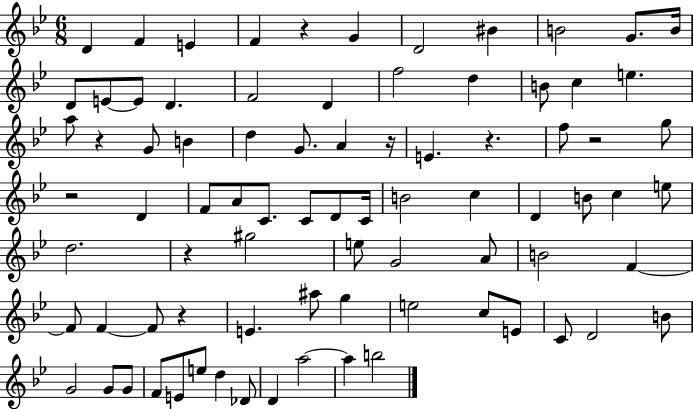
D4/q F4/q E4/q F4/q R/q G4/q D4/h B#4/q B4/h G4/e. B4/s D4/e E4/e E4/e D4/q. F4/h D4/q F5/h D5/q B4/e C5/q E5/q. A5/e R/q G4/e B4/q D5/q G4/e. A4/q R/s E4/q. R/q. F5/e R/h G5/e R/h D4/q F4/e A4/e C4/e. C4/e D4/e C4/s B4/h C5/q D4/q B4/e C5/q E5/e D5/h. R/q G#5/h E5/e G4/h A4/e B4/h F4/q F4/e F4/q F4/e R/q E4/q. A#5/e G5/q E5/h C5/e E4/e C4/e D4/h B4/e G4/h G4/e G4/e F4/e E4/e E5/e D5/q Db4/e D4/q A5/h A5/q B5/h